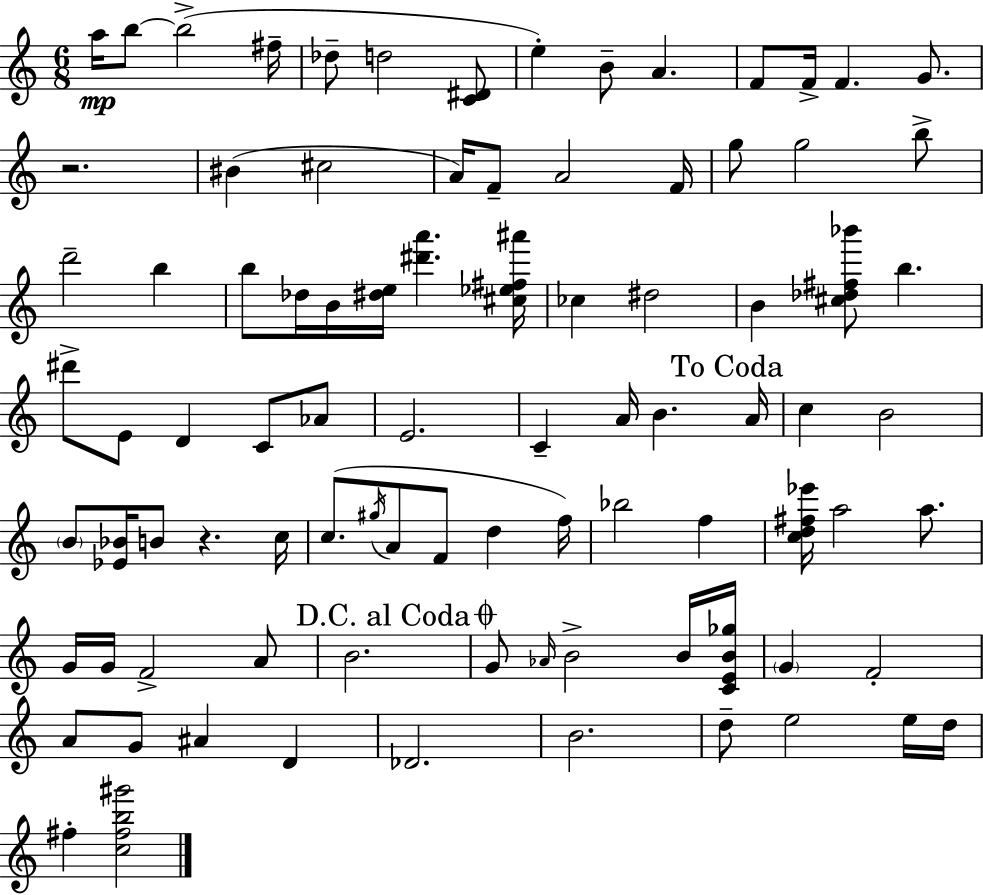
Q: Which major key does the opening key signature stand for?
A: C major